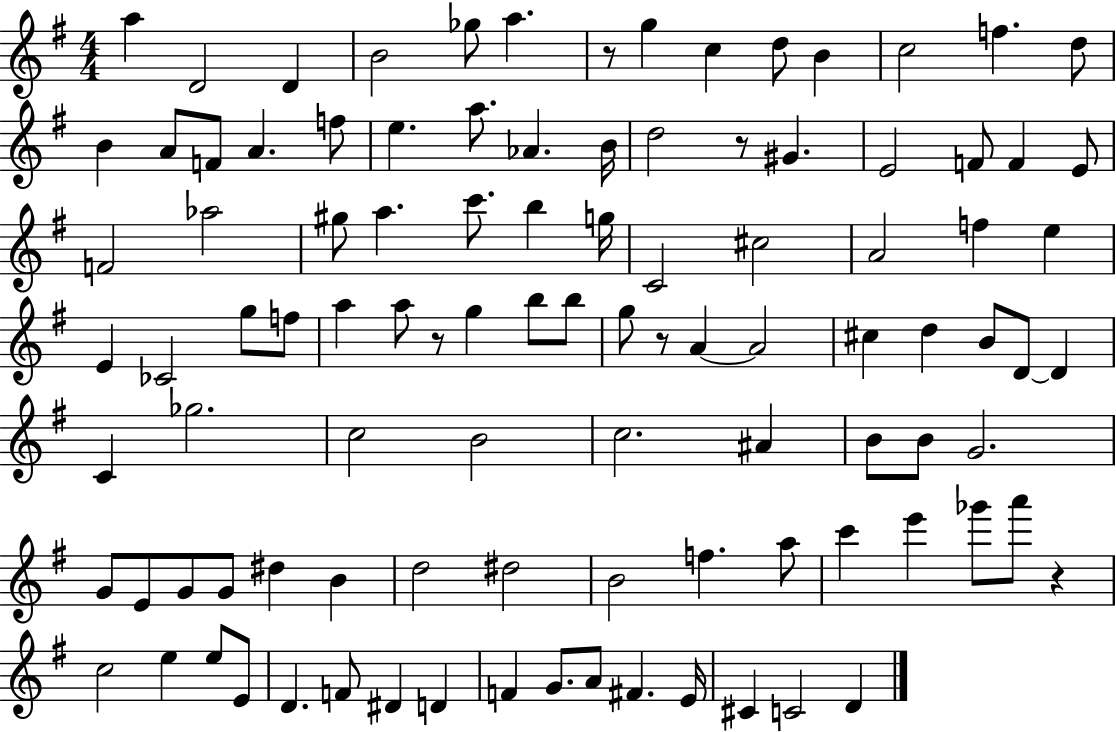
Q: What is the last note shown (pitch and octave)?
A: D4